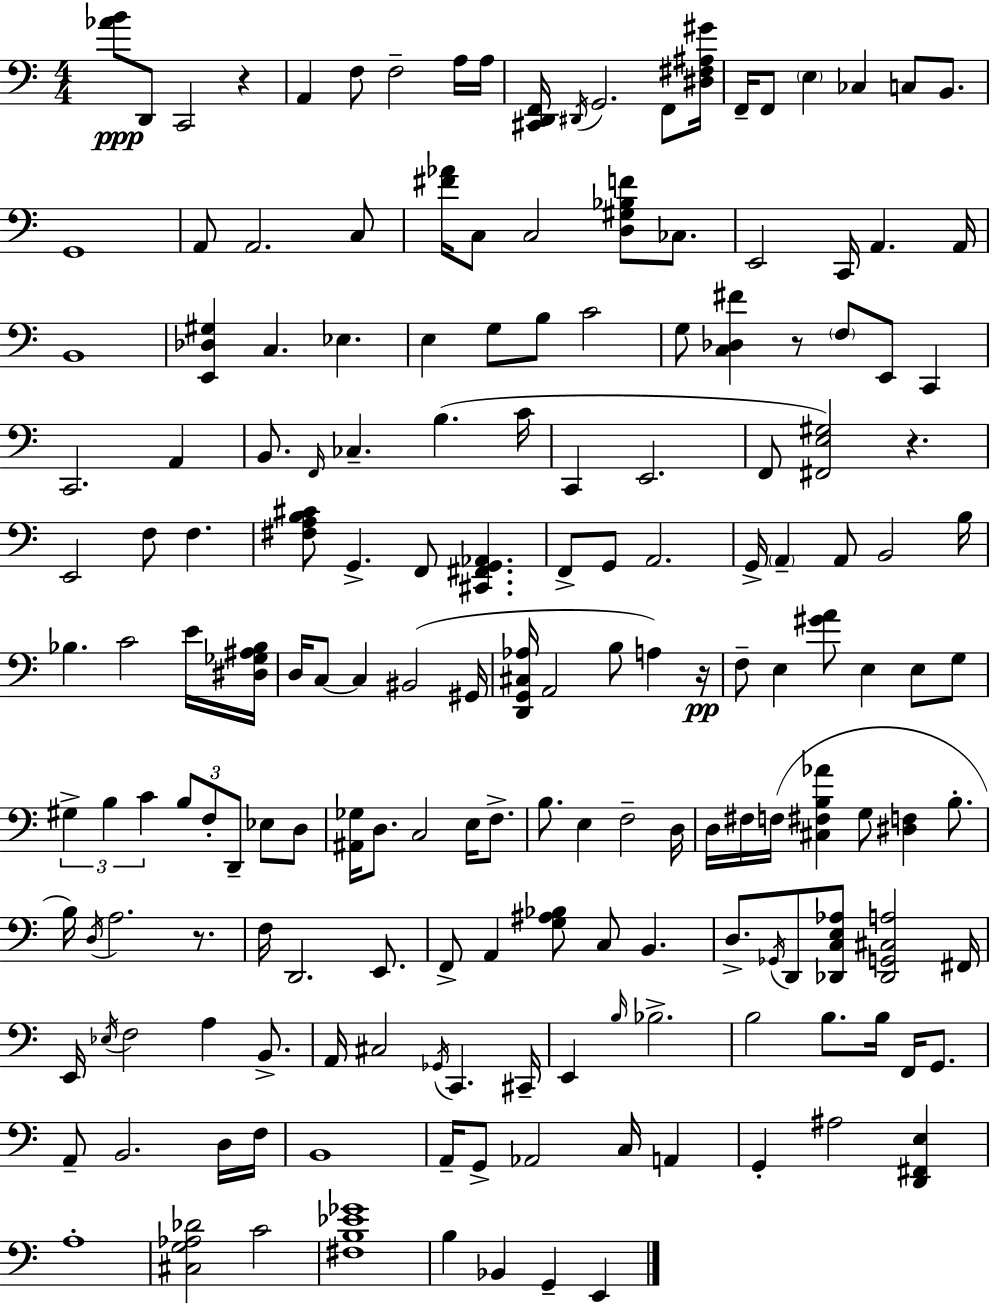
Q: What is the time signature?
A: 4/4